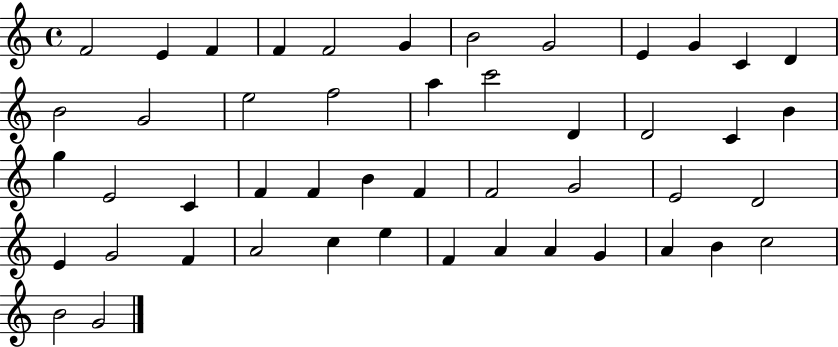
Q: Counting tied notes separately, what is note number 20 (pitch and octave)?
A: D4